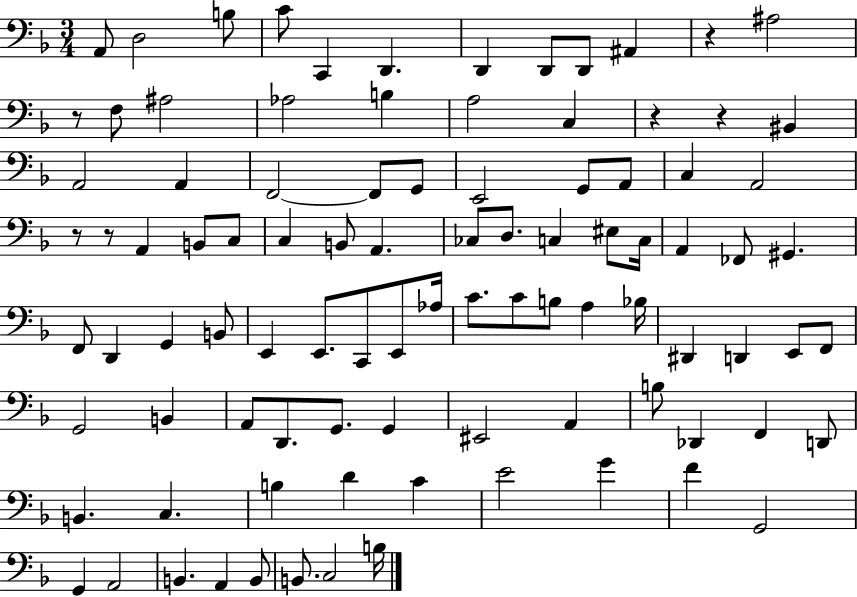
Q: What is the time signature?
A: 3/4